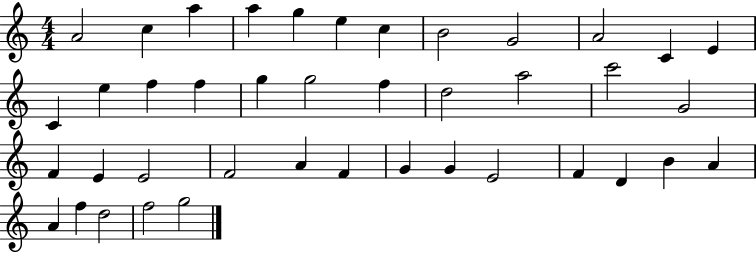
X:1
T:
M:4/4
L:1/8
K:C
A4 c2 a2 | a2 g2 e2 c2 | B4 G4 | A4 C2 E2 |
C2 e2 f2 f2 | g2 g4 f2 | d4 a4 | c'4 G4 |
F2 E2 E4 | F4 A2 F2 | G2 G2 E4 | F2 D2 B2 A2 |
A2 f2 d4 | f4 g4 |]